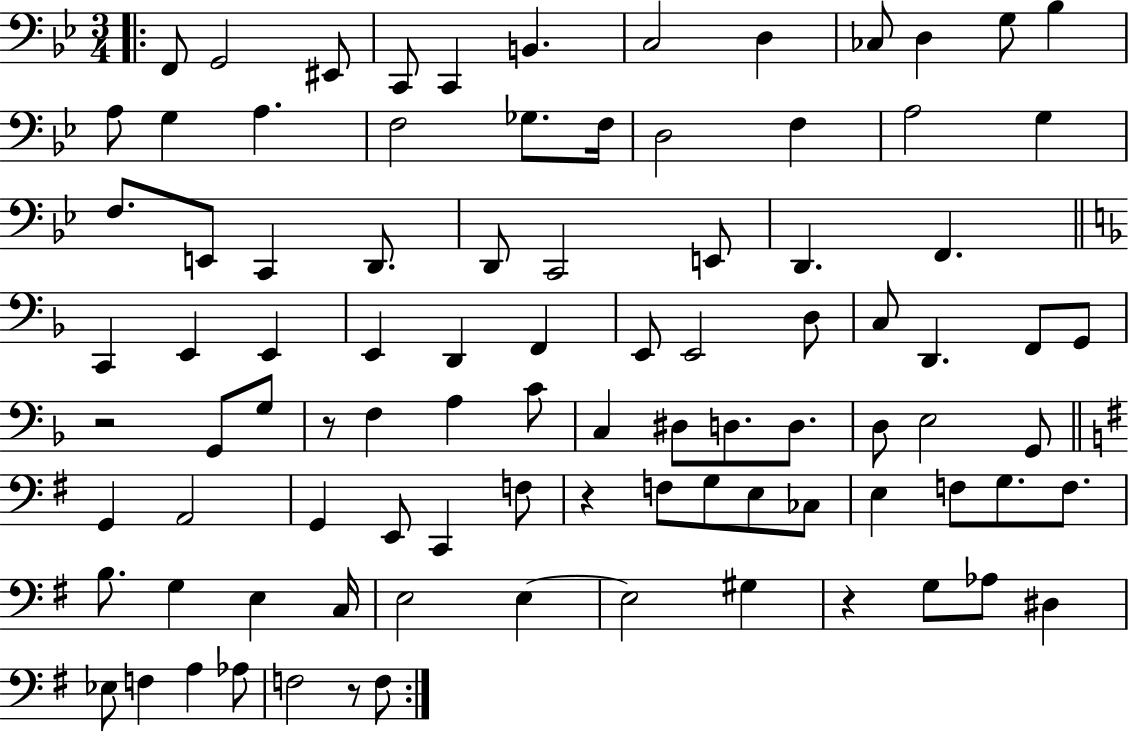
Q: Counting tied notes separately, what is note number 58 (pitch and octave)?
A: A2